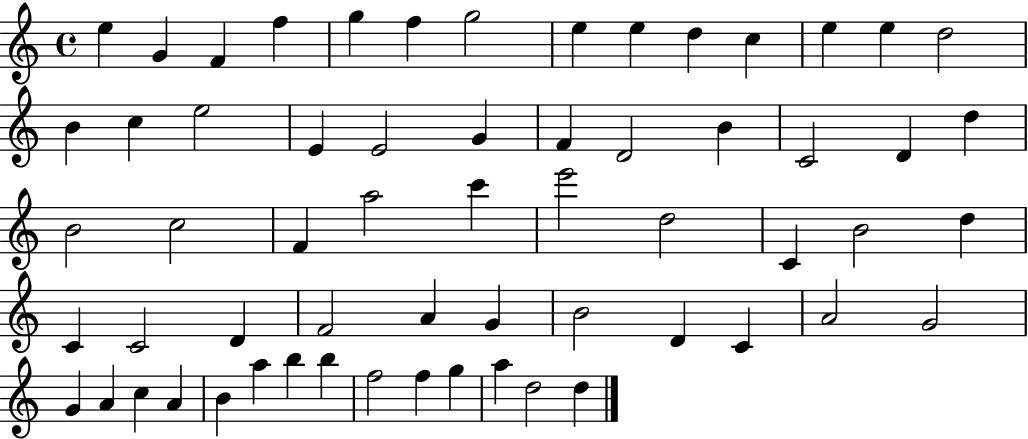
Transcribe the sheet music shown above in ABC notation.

X:1
T:
M:C
L:1/8
K:C
e2 G2 F2 f2 | g2 f2 g4 | e2 e2 d2 c2 | e2 e2 d4 |
B2 c2 e4 | E2 E4 G2 | F2 D4 B2 | C4 D2 d2 |
B4 c4 | F2 a4 c'2 | e'4 d4 | C2 B4 d2 |
C2 C4 D2 | F4 A2 G2 | B4 D2 C2 | A4 G4 |
G2 A2 c2 A2 | B2 a2 b2 b2 | f4 f2 g2 | a2 d4 d2 |]